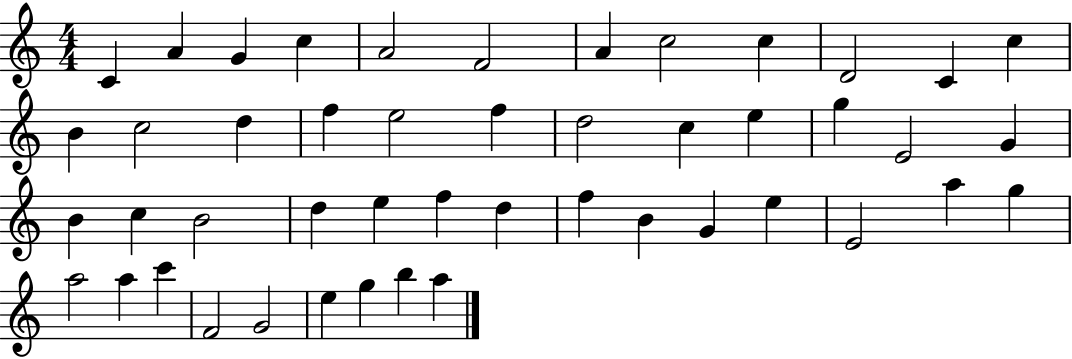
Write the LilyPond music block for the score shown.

{
  \clef treble
  \numericTimeSignature
  \time 4/4
  \key c \major
  c'4 a'4 g'4 c''4 | a'2 f'2 | a'4 c''2 c''4 | d'2 c'4 c''4 | \break b'4 c''2 d''4 | f''4 e''2 f''4 | d''2 c''4 e''4 | g''4 e'2 g'4 | \break b'4 c''4 b'2 | d''4 e''4 f''4 d''4 | f''4 b'4 g'4 e''4 | e'2 a''4 g''4 | \break a''2 a''4 c'''4 | f'2 g'2 | e''4 g''4 b''4 a''4 | \bar "|."
}